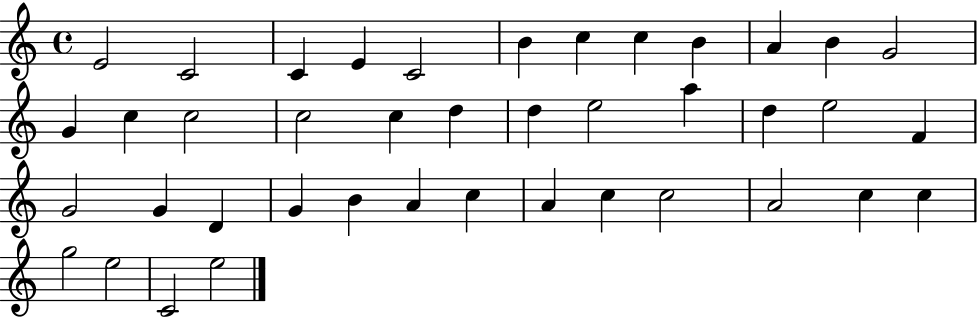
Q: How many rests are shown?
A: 0